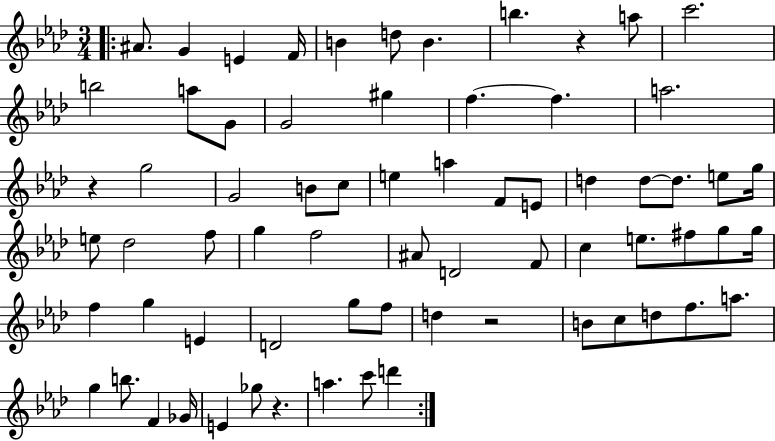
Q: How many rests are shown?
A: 4